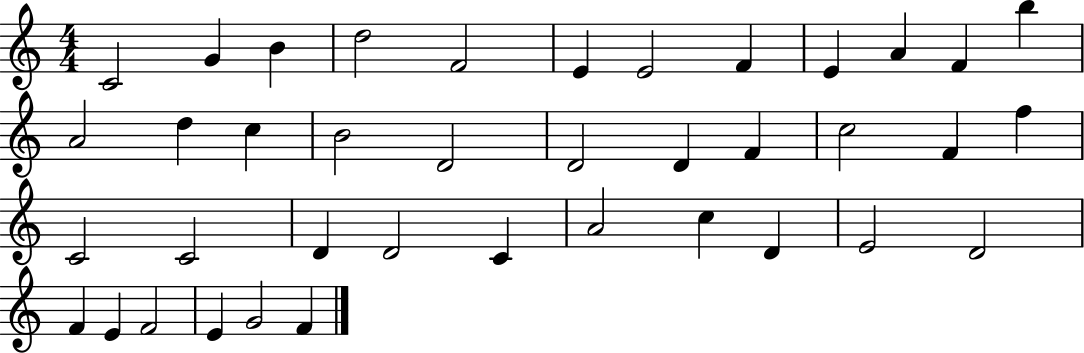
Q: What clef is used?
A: treble